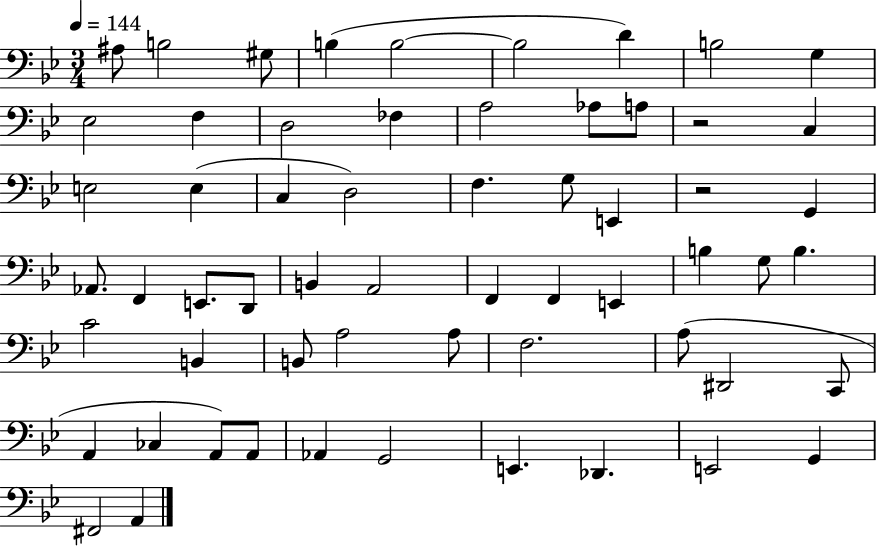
X:1
T:
M:3/4
L:1/8
Q:1/4=144
K:Bb clef=bass
^A, =B,4 ^G, | (=B,2 =B,4- | =B,4 D2) | =B,4 G,2 |
E,4 F,2 | D,4 _F,2 | A,4 _A, =A, | z4 C,2 |
=E,4 (=E,2 | C,2 D,4) | F,3 G, =E,,2 | z4 G,,2 |
_A,,3/2 F,,2 =E,,3/2 D,, | =B,,2 A,,4 | F,,2 F,,2 =E,,2 | =B,2 G, =B,3 |
C4 =B,,2 | =B,, A,4 A, | F,6 | (A, ^D,,4 C,, |
A,,2 _C,2 A,,) A,, | _A,,2 G,,4 | =E,,3 _D,,3 | =E,,4 G,,2 |
^F,,4 A,,2 |]